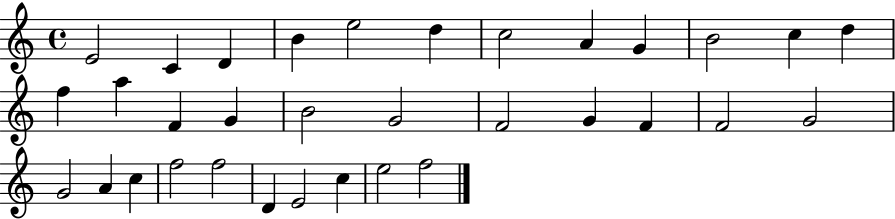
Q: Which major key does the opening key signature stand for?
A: C major